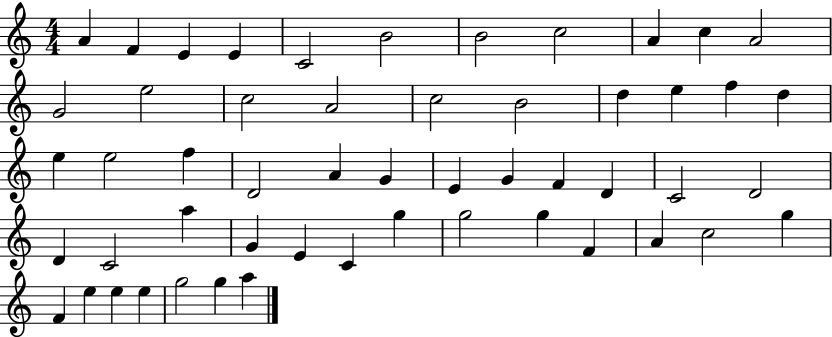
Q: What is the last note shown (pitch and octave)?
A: A5